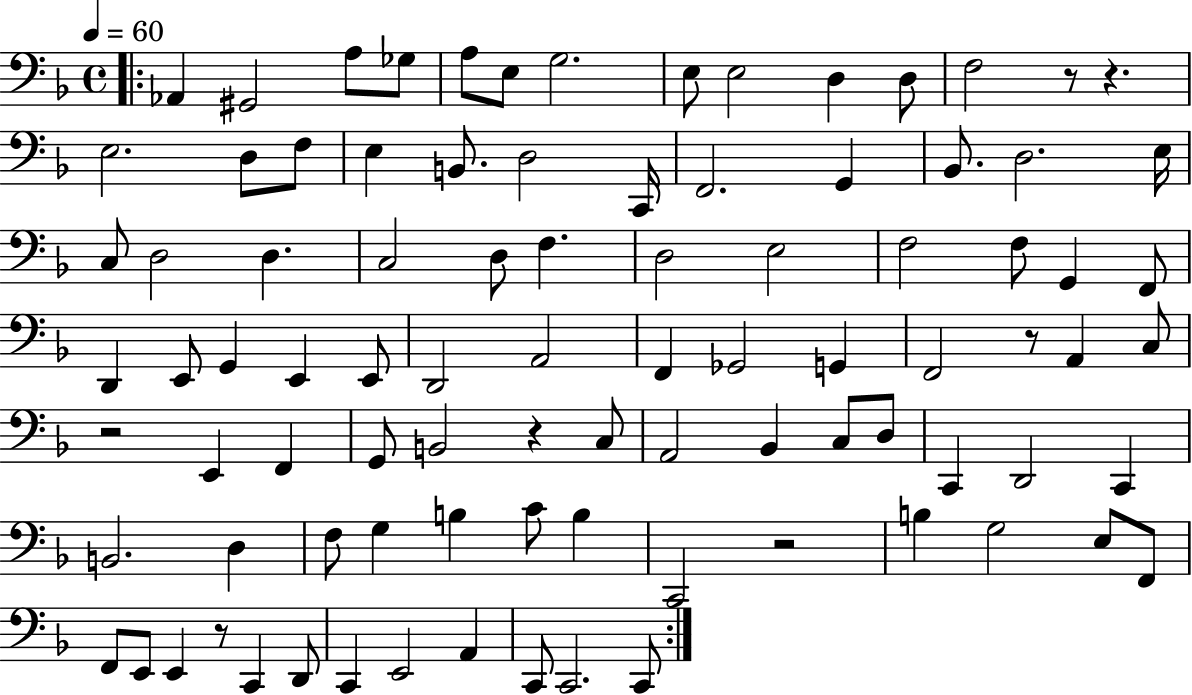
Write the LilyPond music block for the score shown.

{
  \clef bass
  \time 4/4
  \defaultTimeSignature
  \key f \major
  \tempo 4 = 60
  \repeat volta 2 { \bar ".|:" aes,4 gis,2 a8 ges8 | a8 e8 g2. | e8 e2 d4 d8 | f2 r8 r4. | \break e2. d8 f8 | e4 b,8. d2 c,16 | f,2. g,4 | bes,8. d2. e16 | \break c8 d2 d4. | c2 d8 f4. | d2 e2 | f2 f8 g,4 f,8 | \break d,4 e,8 g,4 e,4 e,8 | d,2 a,2 | f,4 ges,2 g,4 | f,2 r8 a,4 c8 | \break r2 e,4 f,4 | g,8 b,2 r4 c8 | a,2 bes,4 c8 d8 | c,4 d,2 c,4 | \break b,2. d4 | f8 g4 b4 c'8 b4 | c,2 r2 | b4 g2 e8 f,8 | \break f,8 e,8 e,4 r8 c,4 d,8 | c,4 e,2 a,4 | c,8 c,2. c,8 | }
}